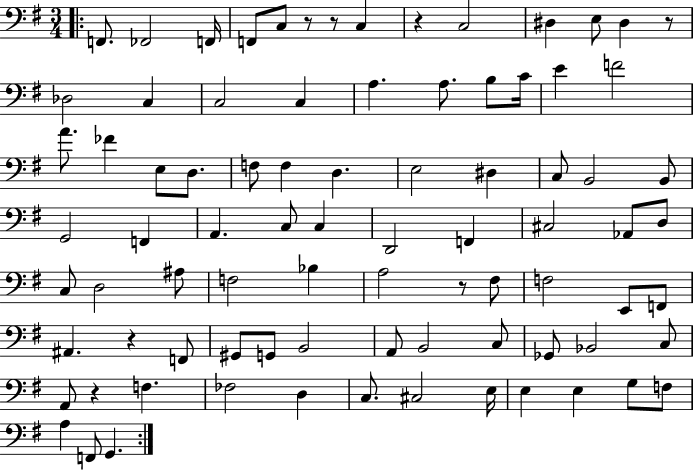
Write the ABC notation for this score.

X:1
T:
M:3/4
L:1/8
K:G clef=bass
|: =F,,3/2 _F,,4 =F,,/2 | =F,, C, z z C,2 | z2 C,4 | ^D,2 E, ^D,2 z |
_D,4 C,2 | C,4 C,2 | A,3 A,3/2 B, C/2 | E2 =F4 |
A3/2 _F2 E, D,3/2 | =F, =F,2 D,3 | E,4 ^D,2 | C, B,,4 B,, |
G,,4 =F,,2 | A,,3 C, C,2 | D,,4 =F,,2 | ^C,4 _A,, D, |
C, D,4 ^A, | =F,4 _B,2 | A,4 z F, | =F,4 E,, =F,, |
^A,,3 z2 =F,, | ^G,, =G,, B,,4 | A,, B,,4 C, | _G,, _B,,4 C, |
A,, z2 =F,3 | _F,4 D,2 | C,3/2 ^C,4 E,/2 | E,2 E,2 G, =F, |
A,2 =F,, G,,3 :|